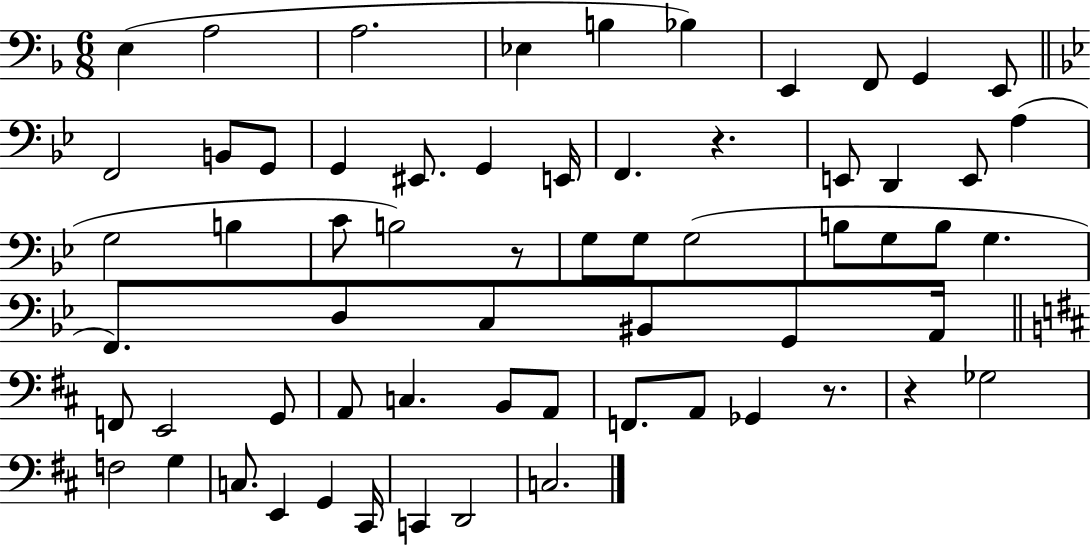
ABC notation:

X:1
T:
M:6/8
L:1/8
K:F clef=bass
(E,2 A,4 | A,6 | _E,2 =B,2 _B,2) | E,,2 F,, G,,2 E,, ||
K:Gm clef=bass
F,,4 =B,, G,, | G,,2 ^E,,3/2 G,,2 =E,,/2 | F,,3 z3 | =E,, D,,2 =E,, (A,2 |
G,4 =B,2 | C =B,4) z | G, G, (G,4 | =B, G, =B, G,3 |
F,,3/2) D, C, ^B,, G,, A,,/2 ||
K:D clef=bass
=F,, E,,4 G,, | A,, =C,3 B,, A,, | =F,,3/2 A,, _G,,2 z3/2 | z2 _G,4 |
=F,4 G,2 | =C,3/2 E,,2 G,,2 ^C,,/2 | =C,,2 D,,4 | =C,6 |]